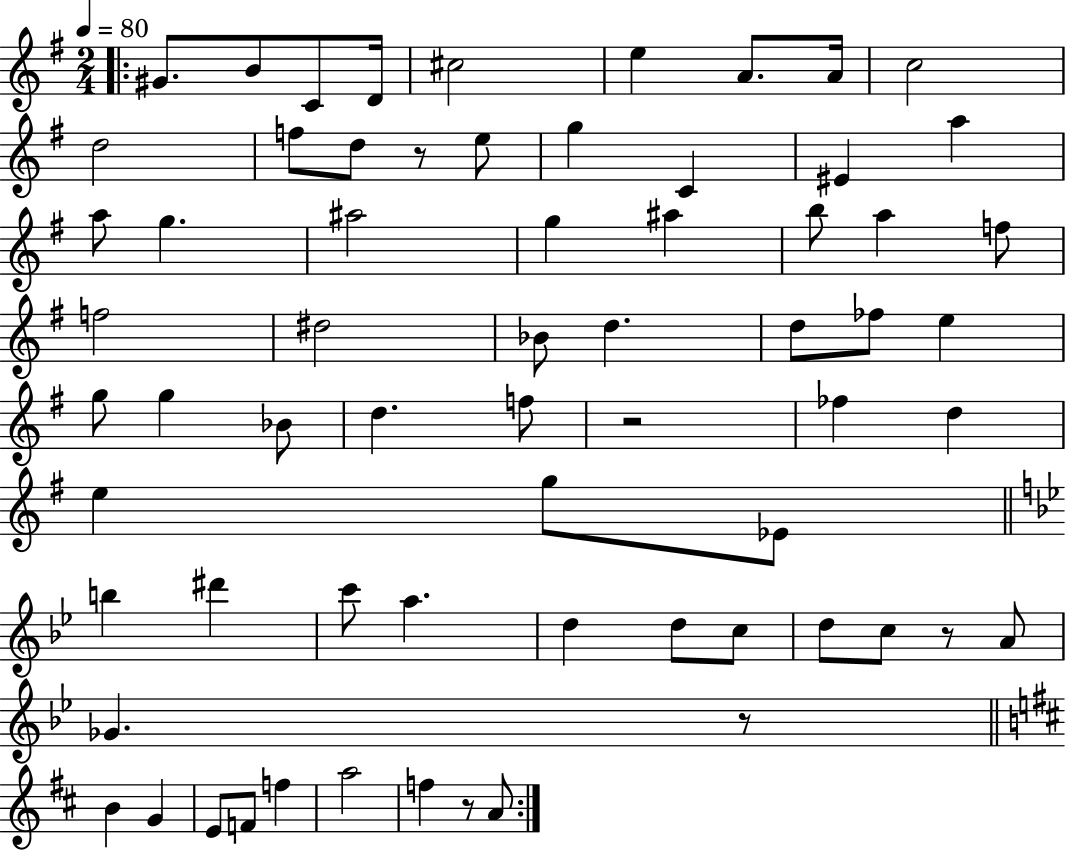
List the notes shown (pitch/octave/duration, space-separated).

G#4/e. B4/e C4/e D4/s C#5/h E5/q A4/e. A4/s C5/h D5/h F5/e D5/e R/e E5/e G5/q C4/q E#4/q A5/q A5/e G5/q. A#5/h G5/q A#5/q B5/e A5/q F5/e F5/h D#5/h Bb4/e D5/q. D5/e Fb5/e E5/q G5/e G5/q Bb4/e D5/q. F5/e R/h Fb5/q D5/q E5/q G5/e Eb4/e B5/q D#6/q C6/e A5/q. D5/q D5/e C5/e D5/e C5/e R/e A4/e Gb4/q. R/e B4/q G4/q E4/e F4/e F5/q A5/h F5/q R/e A4/e